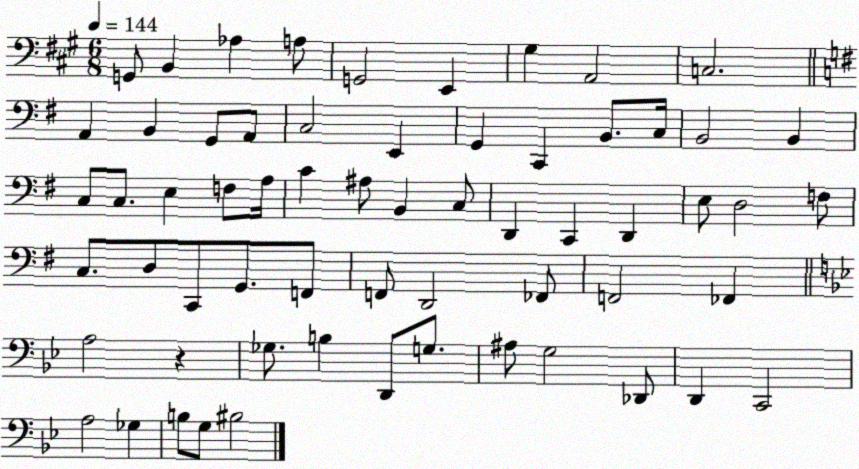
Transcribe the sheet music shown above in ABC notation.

X:1
T:
M:6/8
L:1/8
Q:1/4=144
K:A clef=bass
=G,, B,,2 _A,2 =A, | =G,,4 E,,2 | G,2 A,,4 | =C,6 ||
K:Em clef=bass
A,,2 B,,2 G,, A,, | C,4 E,,2 | G,,2 C,,2 B,,3/2 C,/2 | B,,4 B,,2 |
C, C,3/2 E,2 =F, A,/2 | C2 ^A, B,,2 C, | D,,2 C,,2 D,,2 | E, D,4 =F, |
C,3/2 D, C,, G,,3/2 =F,, | =F,, D,,4 _F,, | =F,,4 _F,,2 ||
K:Bb clef=bass
A,4 z2 | _G,3/2 =B,2 D,, =G,3/2 | ^A, G,4 _D,, | D,,2 C,,4 |
A,4 _G,2 | =B, G, ^B,4 |]